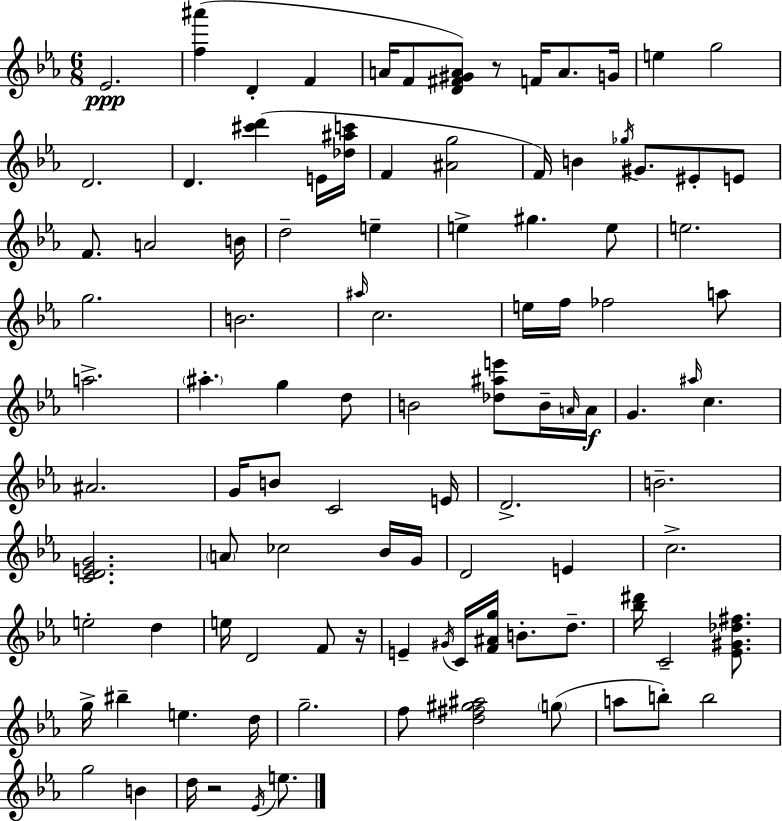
X:1
T:
M:6/8
L:1/8
K:Cm
!ppp!E6 | ([f^a']2 .D2 F2 | =A/2 F [D^F^G=A]) z =F/2 =A3/2 =G/2 | =e2 g4 |
D6 | D3 ([^c'd']2 =E/2 [_d^a=c']/2 | F2 [^Ag]4 | F/2) =B2 {/_g/2} ^G3/2 .^E =E |
F3/2 =A4 =B/2 | !tenuto!d4 !tenuto!=e2 | !accent!=e2 ^g3 =e | =e6 |
g6 | =B6 | {^a/2} c6 | =e/2 f/2 _f4 =a |
!accent!=a6 | .^a3 g2 d | =B4 [_d^a=e'] !tenuto!=B/2 {=A/2} !f!=A/2 | G3 {^a/2} c3 |
^A6 | G/2 =B C4 =E/2 | !accent!D6 | !tenuto!=B6 |
[CD=EG]6 | =A _c4 B/2 G/2 | D4 =E2 | !accent!c6 |
.=e4 d2 | =e/2 D4 F z/2 | !tenuto!=E2 {/^G/2} C/2 [F^A=g]/2 .=B3/2 !tenuto!d3/2 | [b^d']/2 !tenuto!C4 [E^G_d^f]3/2 |
!accent!g/2 !tenuto!^b2 =e3 d/2 | !tenuto!g6 | f [d^f^g^a]4 (=g | =a .=b) =b4 |
g4 =B2 | d/2 z4 {/E/2} =e3/2 |]